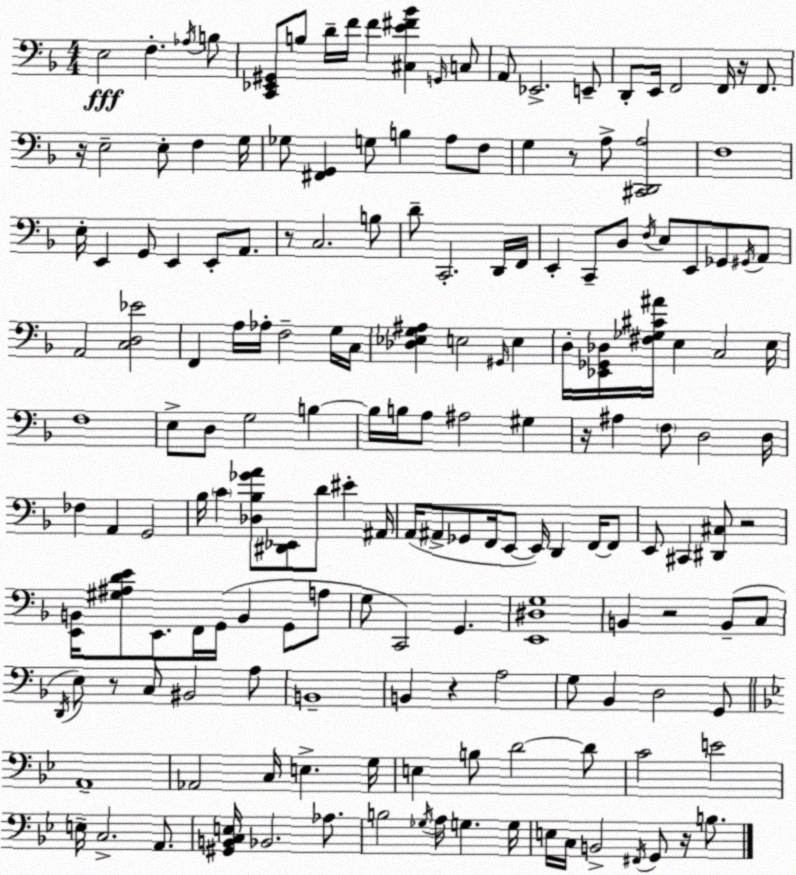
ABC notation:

X:1
T:
M:4/4
L:1/8
K:F clef=bass
!fff!E,4 .F,3 {/_A,/2} =B, | [C,,_E,,^G,,] =B, !tenuto!D/2 F/2 F2 [^C,=E^F_B]2 {=G,,/2} =C, | A,, !accent!_E,,6 !tenuto!=E,, | .D,, E,,/2 F,,4 F,,/2 z/2 F,,3/2 |
z/2 !tenuto!E,4 .E, F,2 G,/2 | _G, [^F,,=G,,]2 =G, =B,2 A, =F, | G,2 z !accent!A, [^C,,D,,A,]4 | F,8 |
.E,/2 E,,2 G,, E,,2 .E,, A,,3/2 | z C,6 =B, | !tenuto!D .C,,6 D,,/2 F,,/2 | .E,,2 !tenuto!C,, D, {/F,/2} E, E,, _G,, {/^G,,/2} A,, |
A,,4 [C,D,_E]4 | F,,2 A,/2 ._A,/2 !tenuto!F,4 G,/2 C,/2 | [_D,_E,G,^A,]2 =E,4 {^G,,/2} =E,2 | .D,/2 [_E,,_G,,_D,]/2 [^F,_G,^C^A]/2 =E,2 =C,4 =E,/2 |
F,8 | !accent!E, D, G,4 =B,2- | =B,/2 =B,/2 A, ^A,4 ^G,2 | z/2 ^A,2 F, D,4 D,/2 |
_F,2 A,,2 G,,4 | B,/2 C2 [_D,B,_GA] [^D,,_E,,] =D .^E2 ^A,,/2 | (A,,/2 !accent!^A,, _G,, F,,/2 E,,- E,,/2) D,,2 F,,/2- F,, | E,, ^C,,2 [^D,,^C,] z4 |
[E,,=B,,]/2 [^G,^A,DE] E,,3/2 F,,/2 (=G,,/2 =B,,2 =G,, =A, | G, C,,4) G,,3 | [E,,^D,G,]8 | =B,,2 z4 (!tenuto!=B,, C, |
{/D,,/2} E,) z C, ^B,,4 A, | !tenuto!=B,,8 | =B,,2 z2 A,4 | G, B,,2 D,4 G,, ||
K:Bb clef=bass
!tenuto!A,,8 | _A,,4 C,/2 !accent!=E,3 G,/2 | =E,2 =B, D4- D | C4 =E4 |
!tenuto!=E,/2 !accent!C,6 A,,3/2 | [^G,,=B,,C,=E,]/2 _B,,6 _A,3/2 | =B,4 {/_G,/2} A,/2 =G,3 =G,/2 | =E,/2 C,/2 !accent!=B,,4 {/^F,,/2} G,, z/2 =B,3/2 |]